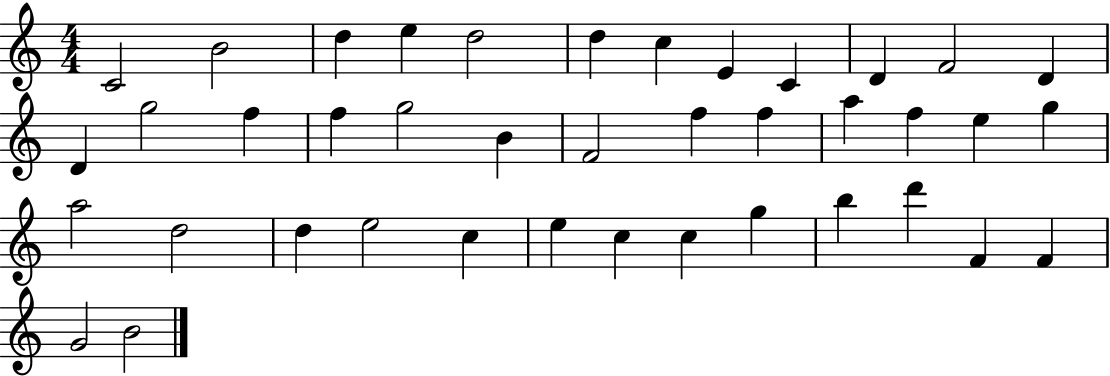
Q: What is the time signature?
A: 4/4